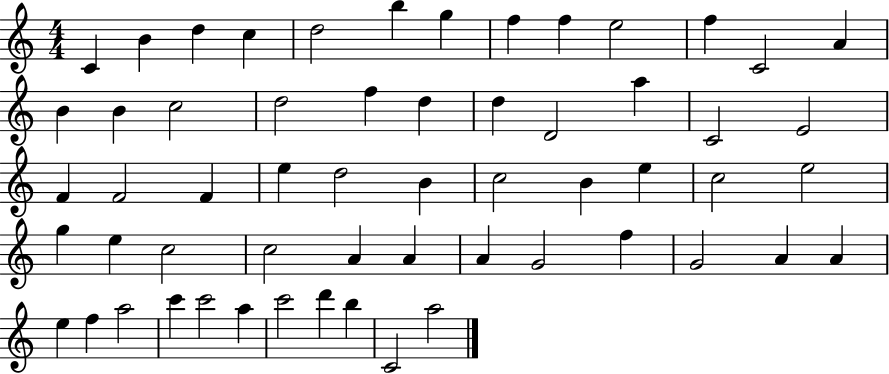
X:1
T:
M:4/4
L:1/8
K:C
C2 B2 d2 c2 | d4 b2 g2 | f2 f2 e4 | f2 C4 A2 |
B2 B2 c4 | d4 f2 d2 | d2 D4 a2 | C4 E4 |
F2 F4 F2 | e2 d4 B2 | c4 B2 e2 | c4 e4 |
g2 e2 c4 | c4 A2 A2 | A2 G4 f2 | G4 A2 A2 |
e2 f2 a4 | c'2 c'4 a2 | c'4 d'2 b2 | C4 a4 |]